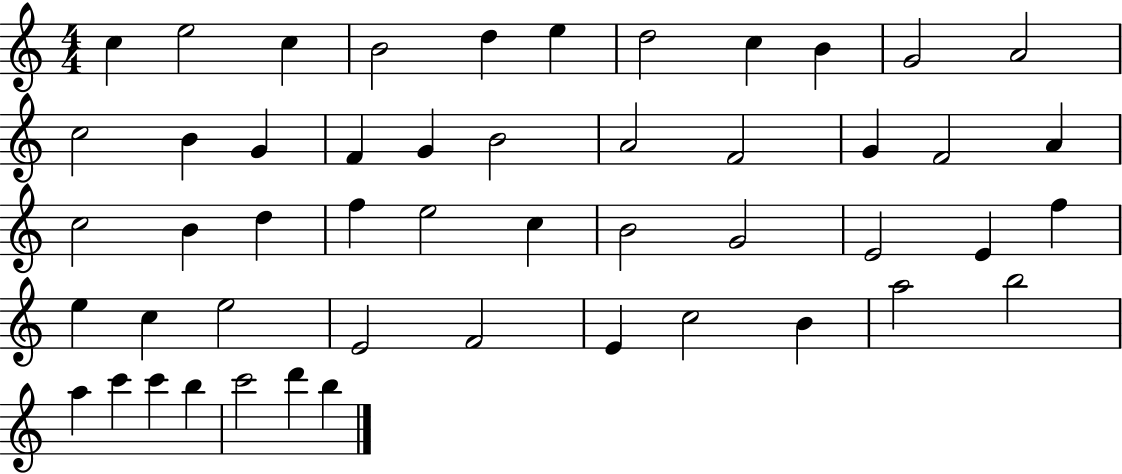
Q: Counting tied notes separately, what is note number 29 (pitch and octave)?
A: B4